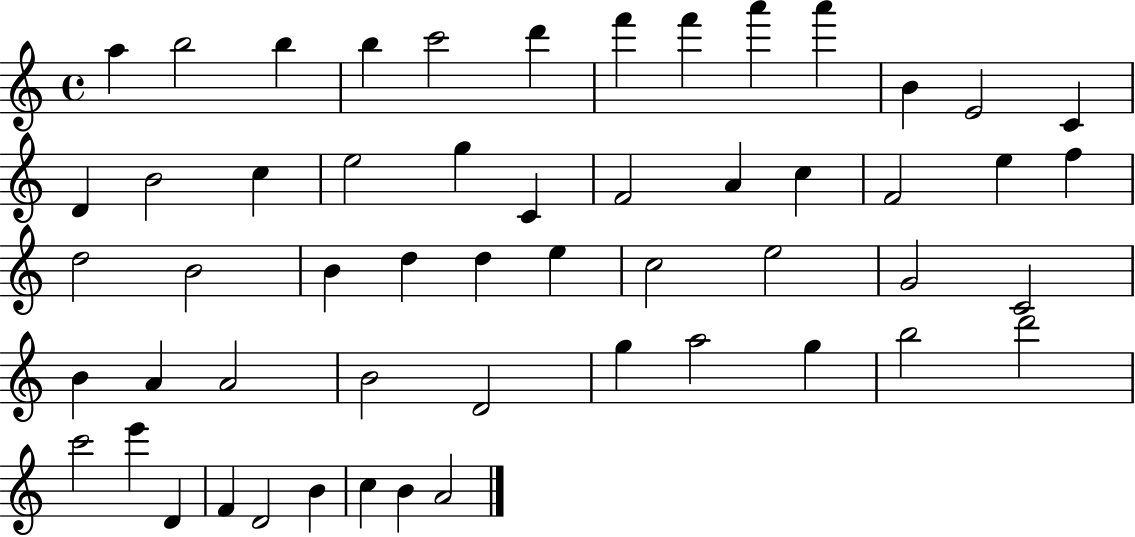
{
  \clef treble
  \time 4/4
  \defaultTimeSignature
  \key c \major
  a''4 b''2 b''4 | b''4 c'''2 d'''4 | f'''4 f'''4 a'''4 a'''4 | b'4 e'2 c'4 | \break d'4 b'2 c''4 | e''2 g''4 c'4 | f'2 a'4 c''4 | f'2 e''4 f''4 | \break d''2 b'2 | b'4 d''4 d''4 e''4 | c''2 e''2 | g'2 c'2 | \break b'4 a'4 a'2 | b'2 d'2 | g''4 a''2 g''4 | b''2 d'''2 | \break c'''2 e'''4 d'4 | f'4 d'2 b'4 | c''4 b'4 a'2 | \bar "|."
}